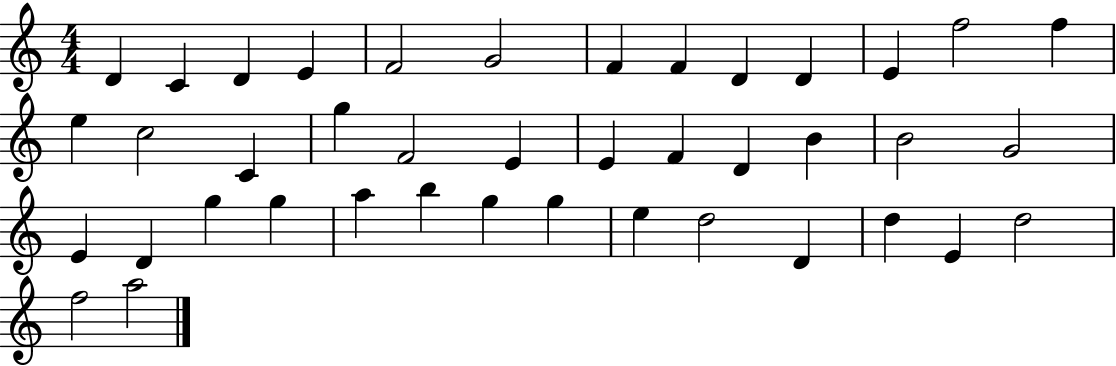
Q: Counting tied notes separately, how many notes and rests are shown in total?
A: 41